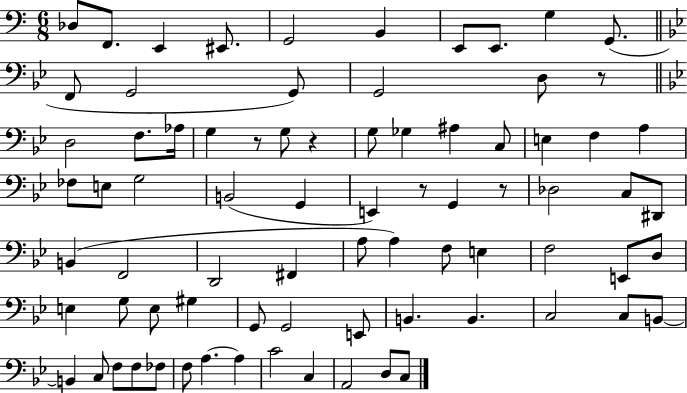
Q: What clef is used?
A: bass